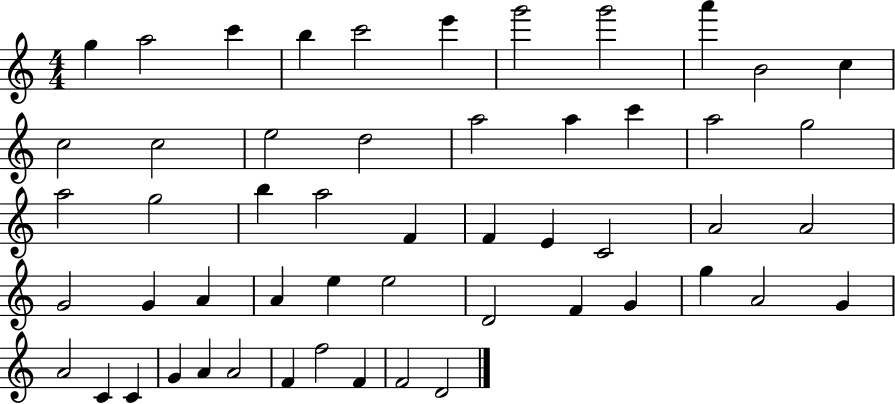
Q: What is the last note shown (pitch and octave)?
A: D4